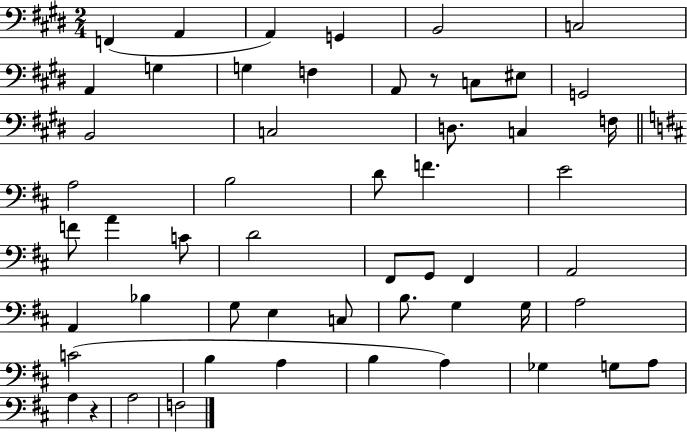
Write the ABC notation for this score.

X:1
T:
M:2/4
L:1/8
K:E clef=bass
(=F,,2 A,,2 | A,,2) =G,,2 | B,,4 | =C,4 |
A,,2 =G,2 | =G,2 =F,2 | A,, z =C, ^E, | =G,,4 |
B,,4 | =C,4 | =D,3/2 =C,2 =F,/2 ||
K:D clef=bass
A,4 | B,4 | D =F3 | E4 |
=F A2 =C | D4 | F,, G,, F,,2 | A,,4 |
A,,2 _B,2 | G, E,2 =C, | B,3/2 G,2 G,/2 | A,4 |
(=C4 | B,2 A,2 | B,2 A,2) | _G,2 =G, A, |
A,2 z2 | A,4 | =F,4 |]